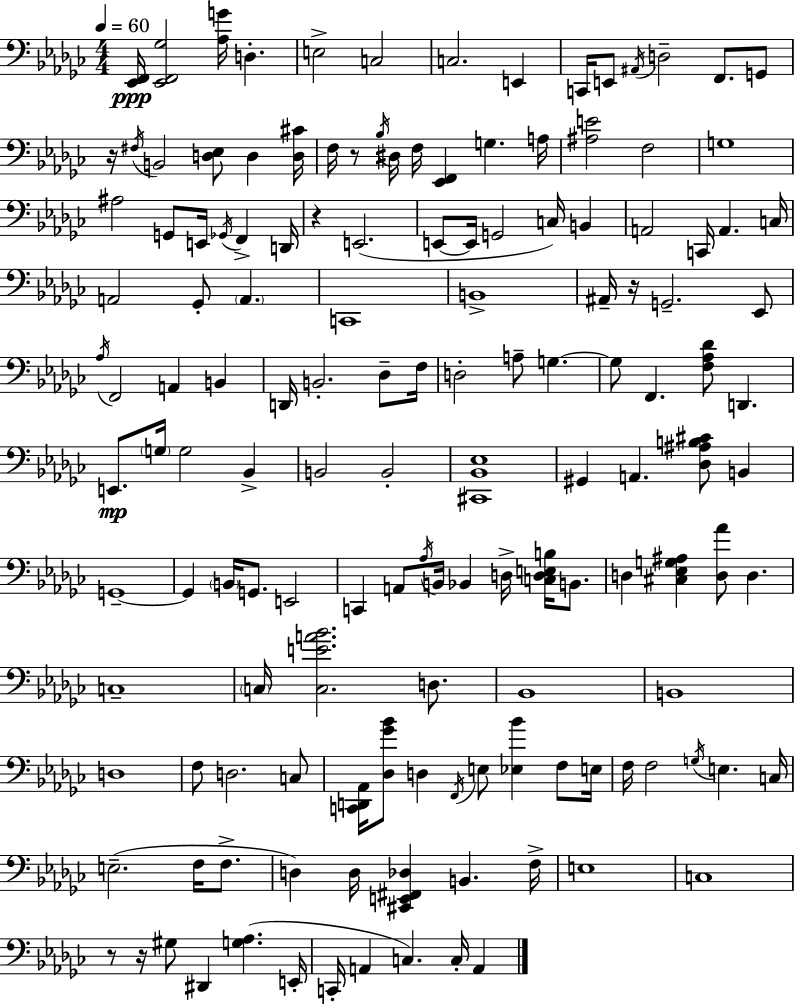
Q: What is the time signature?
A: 4/4